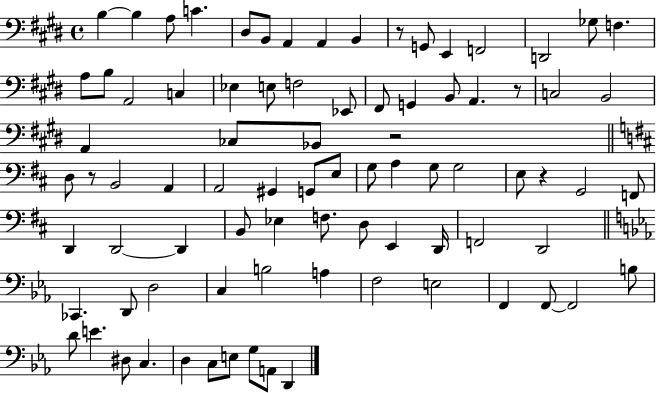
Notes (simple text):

B3/q B3/q A3/e C4/q. D#3/e B2/e A2/q A2/q B2/q R/e G2/e E2/q F2/h D2/h Gb3/e F3/q. A3/e B3/e A2/h C3/q Eb3/q E3/e F3/h Eb2/e F#2/e G2/q B2/e A2/q. R/e C3/h B2/h A2/q Cb3/e Bb2/e R/h D3/e R/e B2/h A2/q A2/h G#2/q G2/e E3/e G3/e A3/q G3/e G3/h E3/e R/q G2/h F2/e D2/q D2/h D2/q B2/e Eb3/q F3/e. D3/e E2/q D2/s F2/h D2/h Cb2/q. D2/e D3/h C3/q B3/h A3/q F3/h E3/h F2/q F2/e F2/h B3/e D4/e E4/q. D#3/e C3/q. D3/q C3/e E3/e G3/e A2/e D2/q